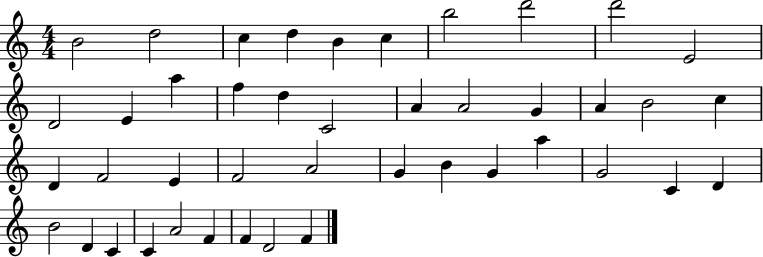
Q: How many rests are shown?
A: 0